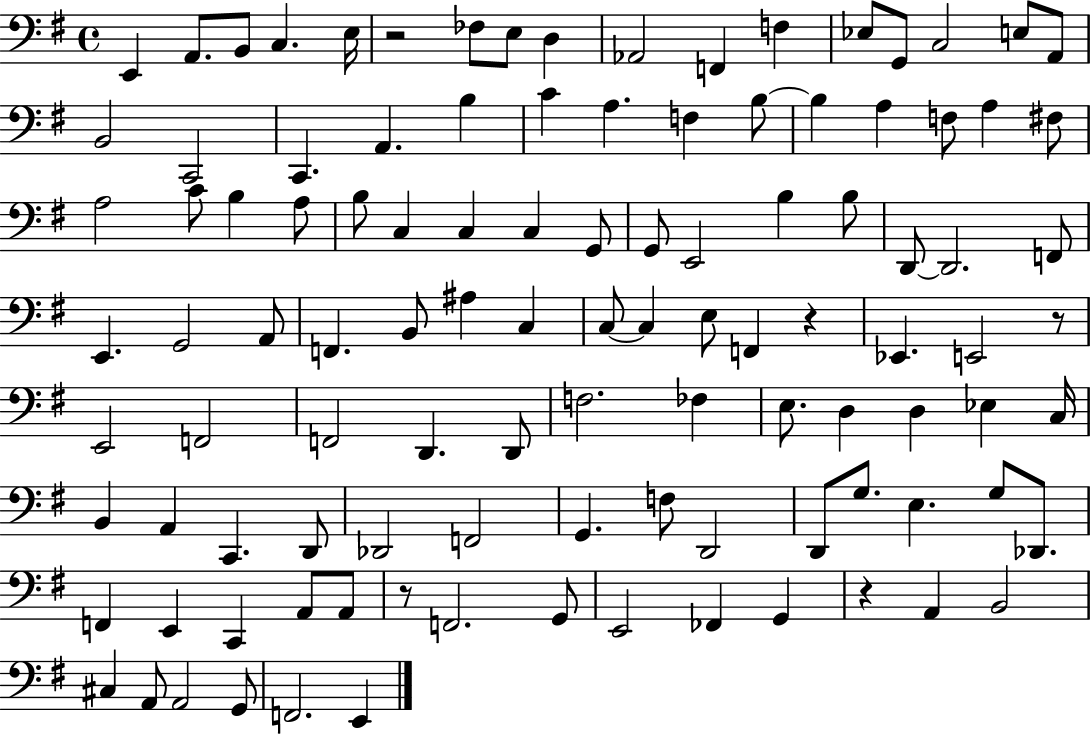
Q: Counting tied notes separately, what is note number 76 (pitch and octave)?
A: Db2